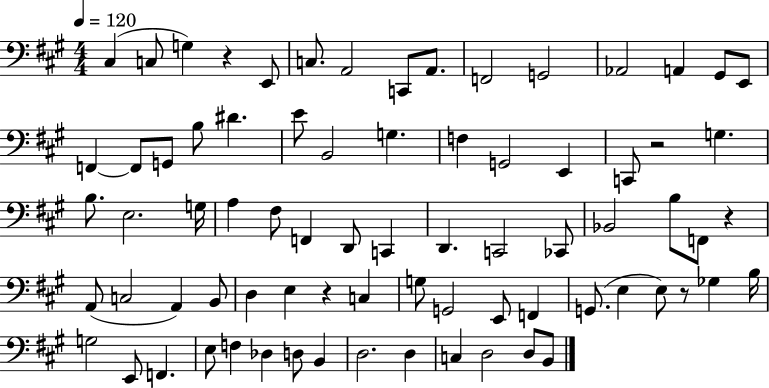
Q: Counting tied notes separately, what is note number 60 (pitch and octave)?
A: F2